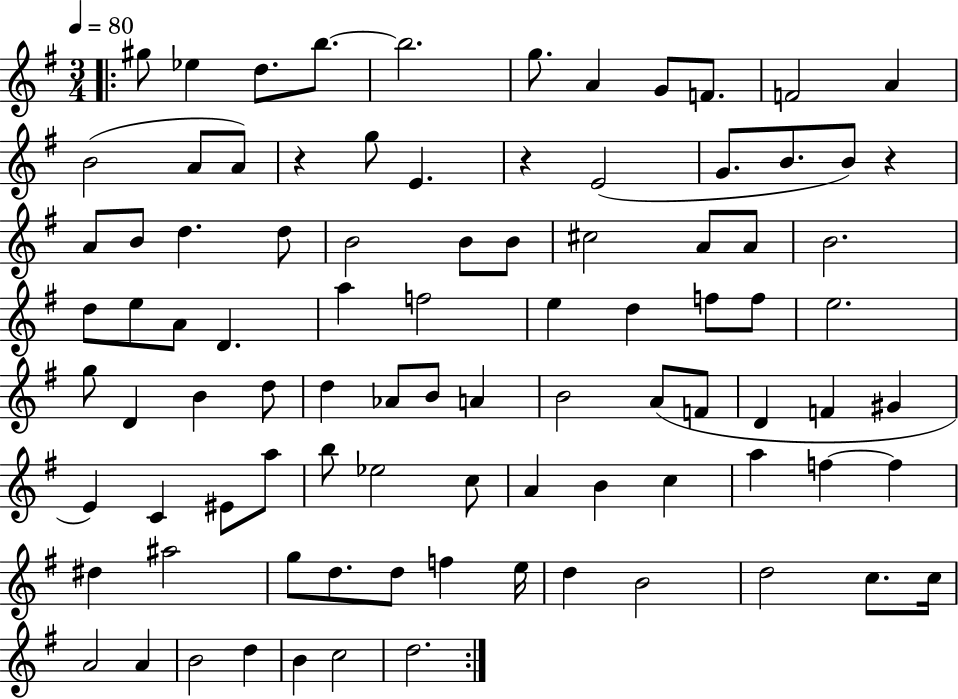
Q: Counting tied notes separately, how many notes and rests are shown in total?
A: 91